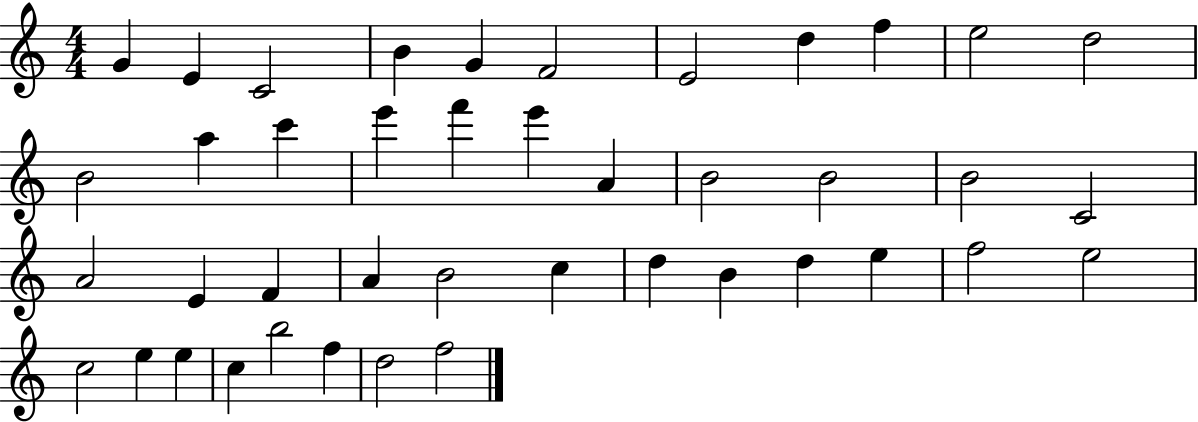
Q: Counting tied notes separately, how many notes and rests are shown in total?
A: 42